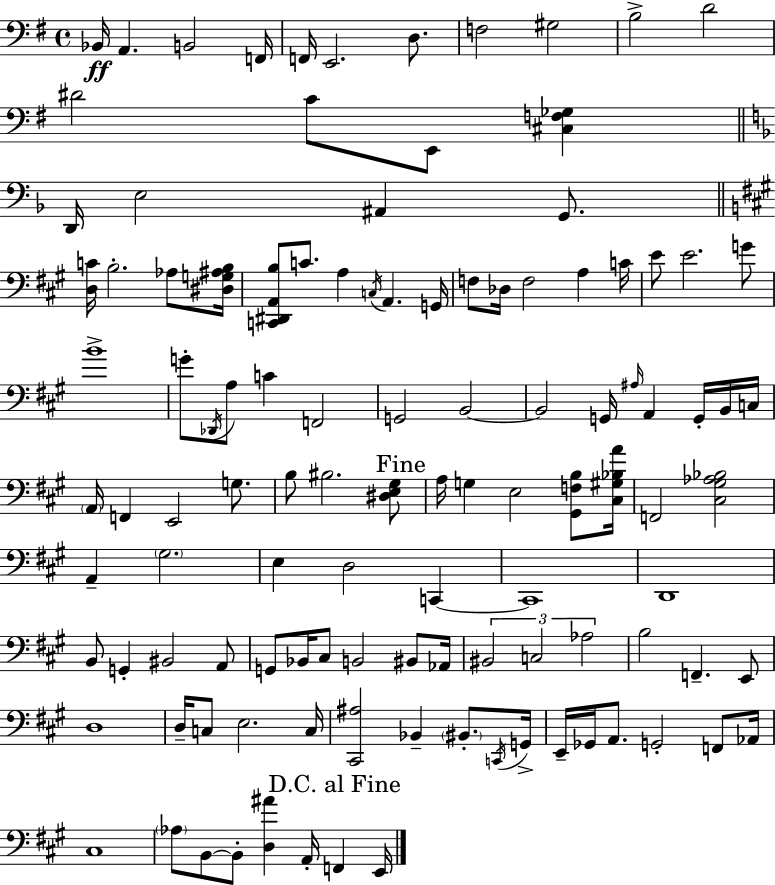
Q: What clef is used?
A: bass